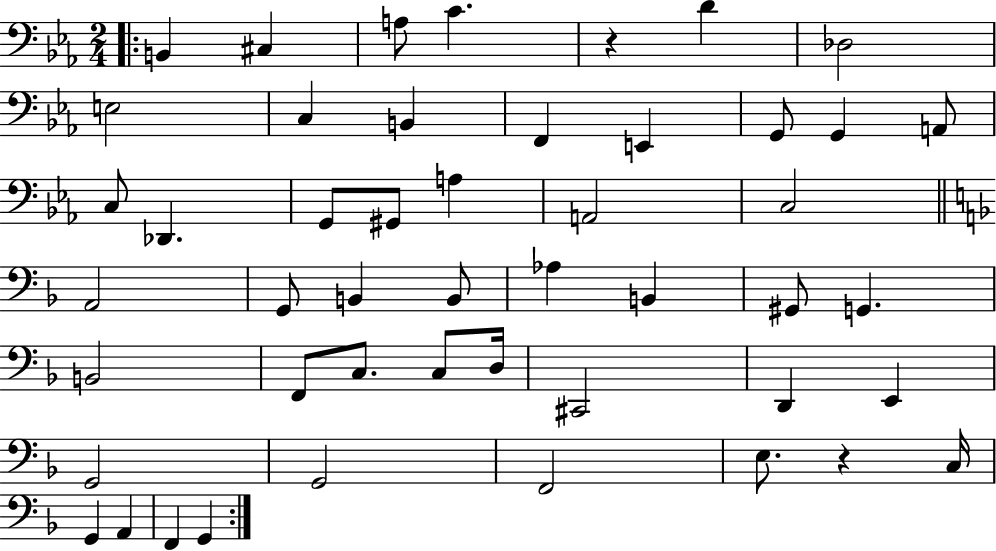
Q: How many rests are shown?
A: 2